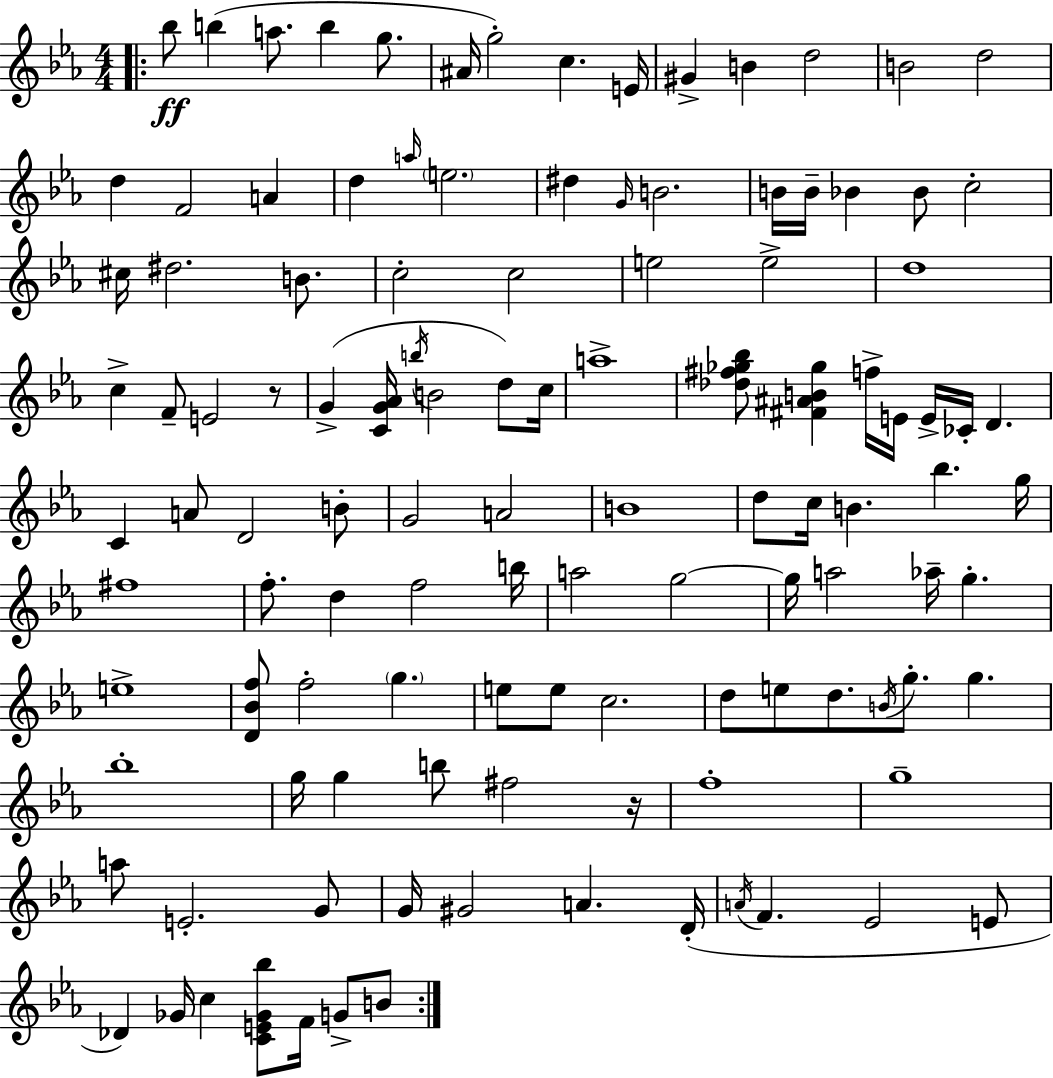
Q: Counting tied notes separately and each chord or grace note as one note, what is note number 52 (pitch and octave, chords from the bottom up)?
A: Cb4